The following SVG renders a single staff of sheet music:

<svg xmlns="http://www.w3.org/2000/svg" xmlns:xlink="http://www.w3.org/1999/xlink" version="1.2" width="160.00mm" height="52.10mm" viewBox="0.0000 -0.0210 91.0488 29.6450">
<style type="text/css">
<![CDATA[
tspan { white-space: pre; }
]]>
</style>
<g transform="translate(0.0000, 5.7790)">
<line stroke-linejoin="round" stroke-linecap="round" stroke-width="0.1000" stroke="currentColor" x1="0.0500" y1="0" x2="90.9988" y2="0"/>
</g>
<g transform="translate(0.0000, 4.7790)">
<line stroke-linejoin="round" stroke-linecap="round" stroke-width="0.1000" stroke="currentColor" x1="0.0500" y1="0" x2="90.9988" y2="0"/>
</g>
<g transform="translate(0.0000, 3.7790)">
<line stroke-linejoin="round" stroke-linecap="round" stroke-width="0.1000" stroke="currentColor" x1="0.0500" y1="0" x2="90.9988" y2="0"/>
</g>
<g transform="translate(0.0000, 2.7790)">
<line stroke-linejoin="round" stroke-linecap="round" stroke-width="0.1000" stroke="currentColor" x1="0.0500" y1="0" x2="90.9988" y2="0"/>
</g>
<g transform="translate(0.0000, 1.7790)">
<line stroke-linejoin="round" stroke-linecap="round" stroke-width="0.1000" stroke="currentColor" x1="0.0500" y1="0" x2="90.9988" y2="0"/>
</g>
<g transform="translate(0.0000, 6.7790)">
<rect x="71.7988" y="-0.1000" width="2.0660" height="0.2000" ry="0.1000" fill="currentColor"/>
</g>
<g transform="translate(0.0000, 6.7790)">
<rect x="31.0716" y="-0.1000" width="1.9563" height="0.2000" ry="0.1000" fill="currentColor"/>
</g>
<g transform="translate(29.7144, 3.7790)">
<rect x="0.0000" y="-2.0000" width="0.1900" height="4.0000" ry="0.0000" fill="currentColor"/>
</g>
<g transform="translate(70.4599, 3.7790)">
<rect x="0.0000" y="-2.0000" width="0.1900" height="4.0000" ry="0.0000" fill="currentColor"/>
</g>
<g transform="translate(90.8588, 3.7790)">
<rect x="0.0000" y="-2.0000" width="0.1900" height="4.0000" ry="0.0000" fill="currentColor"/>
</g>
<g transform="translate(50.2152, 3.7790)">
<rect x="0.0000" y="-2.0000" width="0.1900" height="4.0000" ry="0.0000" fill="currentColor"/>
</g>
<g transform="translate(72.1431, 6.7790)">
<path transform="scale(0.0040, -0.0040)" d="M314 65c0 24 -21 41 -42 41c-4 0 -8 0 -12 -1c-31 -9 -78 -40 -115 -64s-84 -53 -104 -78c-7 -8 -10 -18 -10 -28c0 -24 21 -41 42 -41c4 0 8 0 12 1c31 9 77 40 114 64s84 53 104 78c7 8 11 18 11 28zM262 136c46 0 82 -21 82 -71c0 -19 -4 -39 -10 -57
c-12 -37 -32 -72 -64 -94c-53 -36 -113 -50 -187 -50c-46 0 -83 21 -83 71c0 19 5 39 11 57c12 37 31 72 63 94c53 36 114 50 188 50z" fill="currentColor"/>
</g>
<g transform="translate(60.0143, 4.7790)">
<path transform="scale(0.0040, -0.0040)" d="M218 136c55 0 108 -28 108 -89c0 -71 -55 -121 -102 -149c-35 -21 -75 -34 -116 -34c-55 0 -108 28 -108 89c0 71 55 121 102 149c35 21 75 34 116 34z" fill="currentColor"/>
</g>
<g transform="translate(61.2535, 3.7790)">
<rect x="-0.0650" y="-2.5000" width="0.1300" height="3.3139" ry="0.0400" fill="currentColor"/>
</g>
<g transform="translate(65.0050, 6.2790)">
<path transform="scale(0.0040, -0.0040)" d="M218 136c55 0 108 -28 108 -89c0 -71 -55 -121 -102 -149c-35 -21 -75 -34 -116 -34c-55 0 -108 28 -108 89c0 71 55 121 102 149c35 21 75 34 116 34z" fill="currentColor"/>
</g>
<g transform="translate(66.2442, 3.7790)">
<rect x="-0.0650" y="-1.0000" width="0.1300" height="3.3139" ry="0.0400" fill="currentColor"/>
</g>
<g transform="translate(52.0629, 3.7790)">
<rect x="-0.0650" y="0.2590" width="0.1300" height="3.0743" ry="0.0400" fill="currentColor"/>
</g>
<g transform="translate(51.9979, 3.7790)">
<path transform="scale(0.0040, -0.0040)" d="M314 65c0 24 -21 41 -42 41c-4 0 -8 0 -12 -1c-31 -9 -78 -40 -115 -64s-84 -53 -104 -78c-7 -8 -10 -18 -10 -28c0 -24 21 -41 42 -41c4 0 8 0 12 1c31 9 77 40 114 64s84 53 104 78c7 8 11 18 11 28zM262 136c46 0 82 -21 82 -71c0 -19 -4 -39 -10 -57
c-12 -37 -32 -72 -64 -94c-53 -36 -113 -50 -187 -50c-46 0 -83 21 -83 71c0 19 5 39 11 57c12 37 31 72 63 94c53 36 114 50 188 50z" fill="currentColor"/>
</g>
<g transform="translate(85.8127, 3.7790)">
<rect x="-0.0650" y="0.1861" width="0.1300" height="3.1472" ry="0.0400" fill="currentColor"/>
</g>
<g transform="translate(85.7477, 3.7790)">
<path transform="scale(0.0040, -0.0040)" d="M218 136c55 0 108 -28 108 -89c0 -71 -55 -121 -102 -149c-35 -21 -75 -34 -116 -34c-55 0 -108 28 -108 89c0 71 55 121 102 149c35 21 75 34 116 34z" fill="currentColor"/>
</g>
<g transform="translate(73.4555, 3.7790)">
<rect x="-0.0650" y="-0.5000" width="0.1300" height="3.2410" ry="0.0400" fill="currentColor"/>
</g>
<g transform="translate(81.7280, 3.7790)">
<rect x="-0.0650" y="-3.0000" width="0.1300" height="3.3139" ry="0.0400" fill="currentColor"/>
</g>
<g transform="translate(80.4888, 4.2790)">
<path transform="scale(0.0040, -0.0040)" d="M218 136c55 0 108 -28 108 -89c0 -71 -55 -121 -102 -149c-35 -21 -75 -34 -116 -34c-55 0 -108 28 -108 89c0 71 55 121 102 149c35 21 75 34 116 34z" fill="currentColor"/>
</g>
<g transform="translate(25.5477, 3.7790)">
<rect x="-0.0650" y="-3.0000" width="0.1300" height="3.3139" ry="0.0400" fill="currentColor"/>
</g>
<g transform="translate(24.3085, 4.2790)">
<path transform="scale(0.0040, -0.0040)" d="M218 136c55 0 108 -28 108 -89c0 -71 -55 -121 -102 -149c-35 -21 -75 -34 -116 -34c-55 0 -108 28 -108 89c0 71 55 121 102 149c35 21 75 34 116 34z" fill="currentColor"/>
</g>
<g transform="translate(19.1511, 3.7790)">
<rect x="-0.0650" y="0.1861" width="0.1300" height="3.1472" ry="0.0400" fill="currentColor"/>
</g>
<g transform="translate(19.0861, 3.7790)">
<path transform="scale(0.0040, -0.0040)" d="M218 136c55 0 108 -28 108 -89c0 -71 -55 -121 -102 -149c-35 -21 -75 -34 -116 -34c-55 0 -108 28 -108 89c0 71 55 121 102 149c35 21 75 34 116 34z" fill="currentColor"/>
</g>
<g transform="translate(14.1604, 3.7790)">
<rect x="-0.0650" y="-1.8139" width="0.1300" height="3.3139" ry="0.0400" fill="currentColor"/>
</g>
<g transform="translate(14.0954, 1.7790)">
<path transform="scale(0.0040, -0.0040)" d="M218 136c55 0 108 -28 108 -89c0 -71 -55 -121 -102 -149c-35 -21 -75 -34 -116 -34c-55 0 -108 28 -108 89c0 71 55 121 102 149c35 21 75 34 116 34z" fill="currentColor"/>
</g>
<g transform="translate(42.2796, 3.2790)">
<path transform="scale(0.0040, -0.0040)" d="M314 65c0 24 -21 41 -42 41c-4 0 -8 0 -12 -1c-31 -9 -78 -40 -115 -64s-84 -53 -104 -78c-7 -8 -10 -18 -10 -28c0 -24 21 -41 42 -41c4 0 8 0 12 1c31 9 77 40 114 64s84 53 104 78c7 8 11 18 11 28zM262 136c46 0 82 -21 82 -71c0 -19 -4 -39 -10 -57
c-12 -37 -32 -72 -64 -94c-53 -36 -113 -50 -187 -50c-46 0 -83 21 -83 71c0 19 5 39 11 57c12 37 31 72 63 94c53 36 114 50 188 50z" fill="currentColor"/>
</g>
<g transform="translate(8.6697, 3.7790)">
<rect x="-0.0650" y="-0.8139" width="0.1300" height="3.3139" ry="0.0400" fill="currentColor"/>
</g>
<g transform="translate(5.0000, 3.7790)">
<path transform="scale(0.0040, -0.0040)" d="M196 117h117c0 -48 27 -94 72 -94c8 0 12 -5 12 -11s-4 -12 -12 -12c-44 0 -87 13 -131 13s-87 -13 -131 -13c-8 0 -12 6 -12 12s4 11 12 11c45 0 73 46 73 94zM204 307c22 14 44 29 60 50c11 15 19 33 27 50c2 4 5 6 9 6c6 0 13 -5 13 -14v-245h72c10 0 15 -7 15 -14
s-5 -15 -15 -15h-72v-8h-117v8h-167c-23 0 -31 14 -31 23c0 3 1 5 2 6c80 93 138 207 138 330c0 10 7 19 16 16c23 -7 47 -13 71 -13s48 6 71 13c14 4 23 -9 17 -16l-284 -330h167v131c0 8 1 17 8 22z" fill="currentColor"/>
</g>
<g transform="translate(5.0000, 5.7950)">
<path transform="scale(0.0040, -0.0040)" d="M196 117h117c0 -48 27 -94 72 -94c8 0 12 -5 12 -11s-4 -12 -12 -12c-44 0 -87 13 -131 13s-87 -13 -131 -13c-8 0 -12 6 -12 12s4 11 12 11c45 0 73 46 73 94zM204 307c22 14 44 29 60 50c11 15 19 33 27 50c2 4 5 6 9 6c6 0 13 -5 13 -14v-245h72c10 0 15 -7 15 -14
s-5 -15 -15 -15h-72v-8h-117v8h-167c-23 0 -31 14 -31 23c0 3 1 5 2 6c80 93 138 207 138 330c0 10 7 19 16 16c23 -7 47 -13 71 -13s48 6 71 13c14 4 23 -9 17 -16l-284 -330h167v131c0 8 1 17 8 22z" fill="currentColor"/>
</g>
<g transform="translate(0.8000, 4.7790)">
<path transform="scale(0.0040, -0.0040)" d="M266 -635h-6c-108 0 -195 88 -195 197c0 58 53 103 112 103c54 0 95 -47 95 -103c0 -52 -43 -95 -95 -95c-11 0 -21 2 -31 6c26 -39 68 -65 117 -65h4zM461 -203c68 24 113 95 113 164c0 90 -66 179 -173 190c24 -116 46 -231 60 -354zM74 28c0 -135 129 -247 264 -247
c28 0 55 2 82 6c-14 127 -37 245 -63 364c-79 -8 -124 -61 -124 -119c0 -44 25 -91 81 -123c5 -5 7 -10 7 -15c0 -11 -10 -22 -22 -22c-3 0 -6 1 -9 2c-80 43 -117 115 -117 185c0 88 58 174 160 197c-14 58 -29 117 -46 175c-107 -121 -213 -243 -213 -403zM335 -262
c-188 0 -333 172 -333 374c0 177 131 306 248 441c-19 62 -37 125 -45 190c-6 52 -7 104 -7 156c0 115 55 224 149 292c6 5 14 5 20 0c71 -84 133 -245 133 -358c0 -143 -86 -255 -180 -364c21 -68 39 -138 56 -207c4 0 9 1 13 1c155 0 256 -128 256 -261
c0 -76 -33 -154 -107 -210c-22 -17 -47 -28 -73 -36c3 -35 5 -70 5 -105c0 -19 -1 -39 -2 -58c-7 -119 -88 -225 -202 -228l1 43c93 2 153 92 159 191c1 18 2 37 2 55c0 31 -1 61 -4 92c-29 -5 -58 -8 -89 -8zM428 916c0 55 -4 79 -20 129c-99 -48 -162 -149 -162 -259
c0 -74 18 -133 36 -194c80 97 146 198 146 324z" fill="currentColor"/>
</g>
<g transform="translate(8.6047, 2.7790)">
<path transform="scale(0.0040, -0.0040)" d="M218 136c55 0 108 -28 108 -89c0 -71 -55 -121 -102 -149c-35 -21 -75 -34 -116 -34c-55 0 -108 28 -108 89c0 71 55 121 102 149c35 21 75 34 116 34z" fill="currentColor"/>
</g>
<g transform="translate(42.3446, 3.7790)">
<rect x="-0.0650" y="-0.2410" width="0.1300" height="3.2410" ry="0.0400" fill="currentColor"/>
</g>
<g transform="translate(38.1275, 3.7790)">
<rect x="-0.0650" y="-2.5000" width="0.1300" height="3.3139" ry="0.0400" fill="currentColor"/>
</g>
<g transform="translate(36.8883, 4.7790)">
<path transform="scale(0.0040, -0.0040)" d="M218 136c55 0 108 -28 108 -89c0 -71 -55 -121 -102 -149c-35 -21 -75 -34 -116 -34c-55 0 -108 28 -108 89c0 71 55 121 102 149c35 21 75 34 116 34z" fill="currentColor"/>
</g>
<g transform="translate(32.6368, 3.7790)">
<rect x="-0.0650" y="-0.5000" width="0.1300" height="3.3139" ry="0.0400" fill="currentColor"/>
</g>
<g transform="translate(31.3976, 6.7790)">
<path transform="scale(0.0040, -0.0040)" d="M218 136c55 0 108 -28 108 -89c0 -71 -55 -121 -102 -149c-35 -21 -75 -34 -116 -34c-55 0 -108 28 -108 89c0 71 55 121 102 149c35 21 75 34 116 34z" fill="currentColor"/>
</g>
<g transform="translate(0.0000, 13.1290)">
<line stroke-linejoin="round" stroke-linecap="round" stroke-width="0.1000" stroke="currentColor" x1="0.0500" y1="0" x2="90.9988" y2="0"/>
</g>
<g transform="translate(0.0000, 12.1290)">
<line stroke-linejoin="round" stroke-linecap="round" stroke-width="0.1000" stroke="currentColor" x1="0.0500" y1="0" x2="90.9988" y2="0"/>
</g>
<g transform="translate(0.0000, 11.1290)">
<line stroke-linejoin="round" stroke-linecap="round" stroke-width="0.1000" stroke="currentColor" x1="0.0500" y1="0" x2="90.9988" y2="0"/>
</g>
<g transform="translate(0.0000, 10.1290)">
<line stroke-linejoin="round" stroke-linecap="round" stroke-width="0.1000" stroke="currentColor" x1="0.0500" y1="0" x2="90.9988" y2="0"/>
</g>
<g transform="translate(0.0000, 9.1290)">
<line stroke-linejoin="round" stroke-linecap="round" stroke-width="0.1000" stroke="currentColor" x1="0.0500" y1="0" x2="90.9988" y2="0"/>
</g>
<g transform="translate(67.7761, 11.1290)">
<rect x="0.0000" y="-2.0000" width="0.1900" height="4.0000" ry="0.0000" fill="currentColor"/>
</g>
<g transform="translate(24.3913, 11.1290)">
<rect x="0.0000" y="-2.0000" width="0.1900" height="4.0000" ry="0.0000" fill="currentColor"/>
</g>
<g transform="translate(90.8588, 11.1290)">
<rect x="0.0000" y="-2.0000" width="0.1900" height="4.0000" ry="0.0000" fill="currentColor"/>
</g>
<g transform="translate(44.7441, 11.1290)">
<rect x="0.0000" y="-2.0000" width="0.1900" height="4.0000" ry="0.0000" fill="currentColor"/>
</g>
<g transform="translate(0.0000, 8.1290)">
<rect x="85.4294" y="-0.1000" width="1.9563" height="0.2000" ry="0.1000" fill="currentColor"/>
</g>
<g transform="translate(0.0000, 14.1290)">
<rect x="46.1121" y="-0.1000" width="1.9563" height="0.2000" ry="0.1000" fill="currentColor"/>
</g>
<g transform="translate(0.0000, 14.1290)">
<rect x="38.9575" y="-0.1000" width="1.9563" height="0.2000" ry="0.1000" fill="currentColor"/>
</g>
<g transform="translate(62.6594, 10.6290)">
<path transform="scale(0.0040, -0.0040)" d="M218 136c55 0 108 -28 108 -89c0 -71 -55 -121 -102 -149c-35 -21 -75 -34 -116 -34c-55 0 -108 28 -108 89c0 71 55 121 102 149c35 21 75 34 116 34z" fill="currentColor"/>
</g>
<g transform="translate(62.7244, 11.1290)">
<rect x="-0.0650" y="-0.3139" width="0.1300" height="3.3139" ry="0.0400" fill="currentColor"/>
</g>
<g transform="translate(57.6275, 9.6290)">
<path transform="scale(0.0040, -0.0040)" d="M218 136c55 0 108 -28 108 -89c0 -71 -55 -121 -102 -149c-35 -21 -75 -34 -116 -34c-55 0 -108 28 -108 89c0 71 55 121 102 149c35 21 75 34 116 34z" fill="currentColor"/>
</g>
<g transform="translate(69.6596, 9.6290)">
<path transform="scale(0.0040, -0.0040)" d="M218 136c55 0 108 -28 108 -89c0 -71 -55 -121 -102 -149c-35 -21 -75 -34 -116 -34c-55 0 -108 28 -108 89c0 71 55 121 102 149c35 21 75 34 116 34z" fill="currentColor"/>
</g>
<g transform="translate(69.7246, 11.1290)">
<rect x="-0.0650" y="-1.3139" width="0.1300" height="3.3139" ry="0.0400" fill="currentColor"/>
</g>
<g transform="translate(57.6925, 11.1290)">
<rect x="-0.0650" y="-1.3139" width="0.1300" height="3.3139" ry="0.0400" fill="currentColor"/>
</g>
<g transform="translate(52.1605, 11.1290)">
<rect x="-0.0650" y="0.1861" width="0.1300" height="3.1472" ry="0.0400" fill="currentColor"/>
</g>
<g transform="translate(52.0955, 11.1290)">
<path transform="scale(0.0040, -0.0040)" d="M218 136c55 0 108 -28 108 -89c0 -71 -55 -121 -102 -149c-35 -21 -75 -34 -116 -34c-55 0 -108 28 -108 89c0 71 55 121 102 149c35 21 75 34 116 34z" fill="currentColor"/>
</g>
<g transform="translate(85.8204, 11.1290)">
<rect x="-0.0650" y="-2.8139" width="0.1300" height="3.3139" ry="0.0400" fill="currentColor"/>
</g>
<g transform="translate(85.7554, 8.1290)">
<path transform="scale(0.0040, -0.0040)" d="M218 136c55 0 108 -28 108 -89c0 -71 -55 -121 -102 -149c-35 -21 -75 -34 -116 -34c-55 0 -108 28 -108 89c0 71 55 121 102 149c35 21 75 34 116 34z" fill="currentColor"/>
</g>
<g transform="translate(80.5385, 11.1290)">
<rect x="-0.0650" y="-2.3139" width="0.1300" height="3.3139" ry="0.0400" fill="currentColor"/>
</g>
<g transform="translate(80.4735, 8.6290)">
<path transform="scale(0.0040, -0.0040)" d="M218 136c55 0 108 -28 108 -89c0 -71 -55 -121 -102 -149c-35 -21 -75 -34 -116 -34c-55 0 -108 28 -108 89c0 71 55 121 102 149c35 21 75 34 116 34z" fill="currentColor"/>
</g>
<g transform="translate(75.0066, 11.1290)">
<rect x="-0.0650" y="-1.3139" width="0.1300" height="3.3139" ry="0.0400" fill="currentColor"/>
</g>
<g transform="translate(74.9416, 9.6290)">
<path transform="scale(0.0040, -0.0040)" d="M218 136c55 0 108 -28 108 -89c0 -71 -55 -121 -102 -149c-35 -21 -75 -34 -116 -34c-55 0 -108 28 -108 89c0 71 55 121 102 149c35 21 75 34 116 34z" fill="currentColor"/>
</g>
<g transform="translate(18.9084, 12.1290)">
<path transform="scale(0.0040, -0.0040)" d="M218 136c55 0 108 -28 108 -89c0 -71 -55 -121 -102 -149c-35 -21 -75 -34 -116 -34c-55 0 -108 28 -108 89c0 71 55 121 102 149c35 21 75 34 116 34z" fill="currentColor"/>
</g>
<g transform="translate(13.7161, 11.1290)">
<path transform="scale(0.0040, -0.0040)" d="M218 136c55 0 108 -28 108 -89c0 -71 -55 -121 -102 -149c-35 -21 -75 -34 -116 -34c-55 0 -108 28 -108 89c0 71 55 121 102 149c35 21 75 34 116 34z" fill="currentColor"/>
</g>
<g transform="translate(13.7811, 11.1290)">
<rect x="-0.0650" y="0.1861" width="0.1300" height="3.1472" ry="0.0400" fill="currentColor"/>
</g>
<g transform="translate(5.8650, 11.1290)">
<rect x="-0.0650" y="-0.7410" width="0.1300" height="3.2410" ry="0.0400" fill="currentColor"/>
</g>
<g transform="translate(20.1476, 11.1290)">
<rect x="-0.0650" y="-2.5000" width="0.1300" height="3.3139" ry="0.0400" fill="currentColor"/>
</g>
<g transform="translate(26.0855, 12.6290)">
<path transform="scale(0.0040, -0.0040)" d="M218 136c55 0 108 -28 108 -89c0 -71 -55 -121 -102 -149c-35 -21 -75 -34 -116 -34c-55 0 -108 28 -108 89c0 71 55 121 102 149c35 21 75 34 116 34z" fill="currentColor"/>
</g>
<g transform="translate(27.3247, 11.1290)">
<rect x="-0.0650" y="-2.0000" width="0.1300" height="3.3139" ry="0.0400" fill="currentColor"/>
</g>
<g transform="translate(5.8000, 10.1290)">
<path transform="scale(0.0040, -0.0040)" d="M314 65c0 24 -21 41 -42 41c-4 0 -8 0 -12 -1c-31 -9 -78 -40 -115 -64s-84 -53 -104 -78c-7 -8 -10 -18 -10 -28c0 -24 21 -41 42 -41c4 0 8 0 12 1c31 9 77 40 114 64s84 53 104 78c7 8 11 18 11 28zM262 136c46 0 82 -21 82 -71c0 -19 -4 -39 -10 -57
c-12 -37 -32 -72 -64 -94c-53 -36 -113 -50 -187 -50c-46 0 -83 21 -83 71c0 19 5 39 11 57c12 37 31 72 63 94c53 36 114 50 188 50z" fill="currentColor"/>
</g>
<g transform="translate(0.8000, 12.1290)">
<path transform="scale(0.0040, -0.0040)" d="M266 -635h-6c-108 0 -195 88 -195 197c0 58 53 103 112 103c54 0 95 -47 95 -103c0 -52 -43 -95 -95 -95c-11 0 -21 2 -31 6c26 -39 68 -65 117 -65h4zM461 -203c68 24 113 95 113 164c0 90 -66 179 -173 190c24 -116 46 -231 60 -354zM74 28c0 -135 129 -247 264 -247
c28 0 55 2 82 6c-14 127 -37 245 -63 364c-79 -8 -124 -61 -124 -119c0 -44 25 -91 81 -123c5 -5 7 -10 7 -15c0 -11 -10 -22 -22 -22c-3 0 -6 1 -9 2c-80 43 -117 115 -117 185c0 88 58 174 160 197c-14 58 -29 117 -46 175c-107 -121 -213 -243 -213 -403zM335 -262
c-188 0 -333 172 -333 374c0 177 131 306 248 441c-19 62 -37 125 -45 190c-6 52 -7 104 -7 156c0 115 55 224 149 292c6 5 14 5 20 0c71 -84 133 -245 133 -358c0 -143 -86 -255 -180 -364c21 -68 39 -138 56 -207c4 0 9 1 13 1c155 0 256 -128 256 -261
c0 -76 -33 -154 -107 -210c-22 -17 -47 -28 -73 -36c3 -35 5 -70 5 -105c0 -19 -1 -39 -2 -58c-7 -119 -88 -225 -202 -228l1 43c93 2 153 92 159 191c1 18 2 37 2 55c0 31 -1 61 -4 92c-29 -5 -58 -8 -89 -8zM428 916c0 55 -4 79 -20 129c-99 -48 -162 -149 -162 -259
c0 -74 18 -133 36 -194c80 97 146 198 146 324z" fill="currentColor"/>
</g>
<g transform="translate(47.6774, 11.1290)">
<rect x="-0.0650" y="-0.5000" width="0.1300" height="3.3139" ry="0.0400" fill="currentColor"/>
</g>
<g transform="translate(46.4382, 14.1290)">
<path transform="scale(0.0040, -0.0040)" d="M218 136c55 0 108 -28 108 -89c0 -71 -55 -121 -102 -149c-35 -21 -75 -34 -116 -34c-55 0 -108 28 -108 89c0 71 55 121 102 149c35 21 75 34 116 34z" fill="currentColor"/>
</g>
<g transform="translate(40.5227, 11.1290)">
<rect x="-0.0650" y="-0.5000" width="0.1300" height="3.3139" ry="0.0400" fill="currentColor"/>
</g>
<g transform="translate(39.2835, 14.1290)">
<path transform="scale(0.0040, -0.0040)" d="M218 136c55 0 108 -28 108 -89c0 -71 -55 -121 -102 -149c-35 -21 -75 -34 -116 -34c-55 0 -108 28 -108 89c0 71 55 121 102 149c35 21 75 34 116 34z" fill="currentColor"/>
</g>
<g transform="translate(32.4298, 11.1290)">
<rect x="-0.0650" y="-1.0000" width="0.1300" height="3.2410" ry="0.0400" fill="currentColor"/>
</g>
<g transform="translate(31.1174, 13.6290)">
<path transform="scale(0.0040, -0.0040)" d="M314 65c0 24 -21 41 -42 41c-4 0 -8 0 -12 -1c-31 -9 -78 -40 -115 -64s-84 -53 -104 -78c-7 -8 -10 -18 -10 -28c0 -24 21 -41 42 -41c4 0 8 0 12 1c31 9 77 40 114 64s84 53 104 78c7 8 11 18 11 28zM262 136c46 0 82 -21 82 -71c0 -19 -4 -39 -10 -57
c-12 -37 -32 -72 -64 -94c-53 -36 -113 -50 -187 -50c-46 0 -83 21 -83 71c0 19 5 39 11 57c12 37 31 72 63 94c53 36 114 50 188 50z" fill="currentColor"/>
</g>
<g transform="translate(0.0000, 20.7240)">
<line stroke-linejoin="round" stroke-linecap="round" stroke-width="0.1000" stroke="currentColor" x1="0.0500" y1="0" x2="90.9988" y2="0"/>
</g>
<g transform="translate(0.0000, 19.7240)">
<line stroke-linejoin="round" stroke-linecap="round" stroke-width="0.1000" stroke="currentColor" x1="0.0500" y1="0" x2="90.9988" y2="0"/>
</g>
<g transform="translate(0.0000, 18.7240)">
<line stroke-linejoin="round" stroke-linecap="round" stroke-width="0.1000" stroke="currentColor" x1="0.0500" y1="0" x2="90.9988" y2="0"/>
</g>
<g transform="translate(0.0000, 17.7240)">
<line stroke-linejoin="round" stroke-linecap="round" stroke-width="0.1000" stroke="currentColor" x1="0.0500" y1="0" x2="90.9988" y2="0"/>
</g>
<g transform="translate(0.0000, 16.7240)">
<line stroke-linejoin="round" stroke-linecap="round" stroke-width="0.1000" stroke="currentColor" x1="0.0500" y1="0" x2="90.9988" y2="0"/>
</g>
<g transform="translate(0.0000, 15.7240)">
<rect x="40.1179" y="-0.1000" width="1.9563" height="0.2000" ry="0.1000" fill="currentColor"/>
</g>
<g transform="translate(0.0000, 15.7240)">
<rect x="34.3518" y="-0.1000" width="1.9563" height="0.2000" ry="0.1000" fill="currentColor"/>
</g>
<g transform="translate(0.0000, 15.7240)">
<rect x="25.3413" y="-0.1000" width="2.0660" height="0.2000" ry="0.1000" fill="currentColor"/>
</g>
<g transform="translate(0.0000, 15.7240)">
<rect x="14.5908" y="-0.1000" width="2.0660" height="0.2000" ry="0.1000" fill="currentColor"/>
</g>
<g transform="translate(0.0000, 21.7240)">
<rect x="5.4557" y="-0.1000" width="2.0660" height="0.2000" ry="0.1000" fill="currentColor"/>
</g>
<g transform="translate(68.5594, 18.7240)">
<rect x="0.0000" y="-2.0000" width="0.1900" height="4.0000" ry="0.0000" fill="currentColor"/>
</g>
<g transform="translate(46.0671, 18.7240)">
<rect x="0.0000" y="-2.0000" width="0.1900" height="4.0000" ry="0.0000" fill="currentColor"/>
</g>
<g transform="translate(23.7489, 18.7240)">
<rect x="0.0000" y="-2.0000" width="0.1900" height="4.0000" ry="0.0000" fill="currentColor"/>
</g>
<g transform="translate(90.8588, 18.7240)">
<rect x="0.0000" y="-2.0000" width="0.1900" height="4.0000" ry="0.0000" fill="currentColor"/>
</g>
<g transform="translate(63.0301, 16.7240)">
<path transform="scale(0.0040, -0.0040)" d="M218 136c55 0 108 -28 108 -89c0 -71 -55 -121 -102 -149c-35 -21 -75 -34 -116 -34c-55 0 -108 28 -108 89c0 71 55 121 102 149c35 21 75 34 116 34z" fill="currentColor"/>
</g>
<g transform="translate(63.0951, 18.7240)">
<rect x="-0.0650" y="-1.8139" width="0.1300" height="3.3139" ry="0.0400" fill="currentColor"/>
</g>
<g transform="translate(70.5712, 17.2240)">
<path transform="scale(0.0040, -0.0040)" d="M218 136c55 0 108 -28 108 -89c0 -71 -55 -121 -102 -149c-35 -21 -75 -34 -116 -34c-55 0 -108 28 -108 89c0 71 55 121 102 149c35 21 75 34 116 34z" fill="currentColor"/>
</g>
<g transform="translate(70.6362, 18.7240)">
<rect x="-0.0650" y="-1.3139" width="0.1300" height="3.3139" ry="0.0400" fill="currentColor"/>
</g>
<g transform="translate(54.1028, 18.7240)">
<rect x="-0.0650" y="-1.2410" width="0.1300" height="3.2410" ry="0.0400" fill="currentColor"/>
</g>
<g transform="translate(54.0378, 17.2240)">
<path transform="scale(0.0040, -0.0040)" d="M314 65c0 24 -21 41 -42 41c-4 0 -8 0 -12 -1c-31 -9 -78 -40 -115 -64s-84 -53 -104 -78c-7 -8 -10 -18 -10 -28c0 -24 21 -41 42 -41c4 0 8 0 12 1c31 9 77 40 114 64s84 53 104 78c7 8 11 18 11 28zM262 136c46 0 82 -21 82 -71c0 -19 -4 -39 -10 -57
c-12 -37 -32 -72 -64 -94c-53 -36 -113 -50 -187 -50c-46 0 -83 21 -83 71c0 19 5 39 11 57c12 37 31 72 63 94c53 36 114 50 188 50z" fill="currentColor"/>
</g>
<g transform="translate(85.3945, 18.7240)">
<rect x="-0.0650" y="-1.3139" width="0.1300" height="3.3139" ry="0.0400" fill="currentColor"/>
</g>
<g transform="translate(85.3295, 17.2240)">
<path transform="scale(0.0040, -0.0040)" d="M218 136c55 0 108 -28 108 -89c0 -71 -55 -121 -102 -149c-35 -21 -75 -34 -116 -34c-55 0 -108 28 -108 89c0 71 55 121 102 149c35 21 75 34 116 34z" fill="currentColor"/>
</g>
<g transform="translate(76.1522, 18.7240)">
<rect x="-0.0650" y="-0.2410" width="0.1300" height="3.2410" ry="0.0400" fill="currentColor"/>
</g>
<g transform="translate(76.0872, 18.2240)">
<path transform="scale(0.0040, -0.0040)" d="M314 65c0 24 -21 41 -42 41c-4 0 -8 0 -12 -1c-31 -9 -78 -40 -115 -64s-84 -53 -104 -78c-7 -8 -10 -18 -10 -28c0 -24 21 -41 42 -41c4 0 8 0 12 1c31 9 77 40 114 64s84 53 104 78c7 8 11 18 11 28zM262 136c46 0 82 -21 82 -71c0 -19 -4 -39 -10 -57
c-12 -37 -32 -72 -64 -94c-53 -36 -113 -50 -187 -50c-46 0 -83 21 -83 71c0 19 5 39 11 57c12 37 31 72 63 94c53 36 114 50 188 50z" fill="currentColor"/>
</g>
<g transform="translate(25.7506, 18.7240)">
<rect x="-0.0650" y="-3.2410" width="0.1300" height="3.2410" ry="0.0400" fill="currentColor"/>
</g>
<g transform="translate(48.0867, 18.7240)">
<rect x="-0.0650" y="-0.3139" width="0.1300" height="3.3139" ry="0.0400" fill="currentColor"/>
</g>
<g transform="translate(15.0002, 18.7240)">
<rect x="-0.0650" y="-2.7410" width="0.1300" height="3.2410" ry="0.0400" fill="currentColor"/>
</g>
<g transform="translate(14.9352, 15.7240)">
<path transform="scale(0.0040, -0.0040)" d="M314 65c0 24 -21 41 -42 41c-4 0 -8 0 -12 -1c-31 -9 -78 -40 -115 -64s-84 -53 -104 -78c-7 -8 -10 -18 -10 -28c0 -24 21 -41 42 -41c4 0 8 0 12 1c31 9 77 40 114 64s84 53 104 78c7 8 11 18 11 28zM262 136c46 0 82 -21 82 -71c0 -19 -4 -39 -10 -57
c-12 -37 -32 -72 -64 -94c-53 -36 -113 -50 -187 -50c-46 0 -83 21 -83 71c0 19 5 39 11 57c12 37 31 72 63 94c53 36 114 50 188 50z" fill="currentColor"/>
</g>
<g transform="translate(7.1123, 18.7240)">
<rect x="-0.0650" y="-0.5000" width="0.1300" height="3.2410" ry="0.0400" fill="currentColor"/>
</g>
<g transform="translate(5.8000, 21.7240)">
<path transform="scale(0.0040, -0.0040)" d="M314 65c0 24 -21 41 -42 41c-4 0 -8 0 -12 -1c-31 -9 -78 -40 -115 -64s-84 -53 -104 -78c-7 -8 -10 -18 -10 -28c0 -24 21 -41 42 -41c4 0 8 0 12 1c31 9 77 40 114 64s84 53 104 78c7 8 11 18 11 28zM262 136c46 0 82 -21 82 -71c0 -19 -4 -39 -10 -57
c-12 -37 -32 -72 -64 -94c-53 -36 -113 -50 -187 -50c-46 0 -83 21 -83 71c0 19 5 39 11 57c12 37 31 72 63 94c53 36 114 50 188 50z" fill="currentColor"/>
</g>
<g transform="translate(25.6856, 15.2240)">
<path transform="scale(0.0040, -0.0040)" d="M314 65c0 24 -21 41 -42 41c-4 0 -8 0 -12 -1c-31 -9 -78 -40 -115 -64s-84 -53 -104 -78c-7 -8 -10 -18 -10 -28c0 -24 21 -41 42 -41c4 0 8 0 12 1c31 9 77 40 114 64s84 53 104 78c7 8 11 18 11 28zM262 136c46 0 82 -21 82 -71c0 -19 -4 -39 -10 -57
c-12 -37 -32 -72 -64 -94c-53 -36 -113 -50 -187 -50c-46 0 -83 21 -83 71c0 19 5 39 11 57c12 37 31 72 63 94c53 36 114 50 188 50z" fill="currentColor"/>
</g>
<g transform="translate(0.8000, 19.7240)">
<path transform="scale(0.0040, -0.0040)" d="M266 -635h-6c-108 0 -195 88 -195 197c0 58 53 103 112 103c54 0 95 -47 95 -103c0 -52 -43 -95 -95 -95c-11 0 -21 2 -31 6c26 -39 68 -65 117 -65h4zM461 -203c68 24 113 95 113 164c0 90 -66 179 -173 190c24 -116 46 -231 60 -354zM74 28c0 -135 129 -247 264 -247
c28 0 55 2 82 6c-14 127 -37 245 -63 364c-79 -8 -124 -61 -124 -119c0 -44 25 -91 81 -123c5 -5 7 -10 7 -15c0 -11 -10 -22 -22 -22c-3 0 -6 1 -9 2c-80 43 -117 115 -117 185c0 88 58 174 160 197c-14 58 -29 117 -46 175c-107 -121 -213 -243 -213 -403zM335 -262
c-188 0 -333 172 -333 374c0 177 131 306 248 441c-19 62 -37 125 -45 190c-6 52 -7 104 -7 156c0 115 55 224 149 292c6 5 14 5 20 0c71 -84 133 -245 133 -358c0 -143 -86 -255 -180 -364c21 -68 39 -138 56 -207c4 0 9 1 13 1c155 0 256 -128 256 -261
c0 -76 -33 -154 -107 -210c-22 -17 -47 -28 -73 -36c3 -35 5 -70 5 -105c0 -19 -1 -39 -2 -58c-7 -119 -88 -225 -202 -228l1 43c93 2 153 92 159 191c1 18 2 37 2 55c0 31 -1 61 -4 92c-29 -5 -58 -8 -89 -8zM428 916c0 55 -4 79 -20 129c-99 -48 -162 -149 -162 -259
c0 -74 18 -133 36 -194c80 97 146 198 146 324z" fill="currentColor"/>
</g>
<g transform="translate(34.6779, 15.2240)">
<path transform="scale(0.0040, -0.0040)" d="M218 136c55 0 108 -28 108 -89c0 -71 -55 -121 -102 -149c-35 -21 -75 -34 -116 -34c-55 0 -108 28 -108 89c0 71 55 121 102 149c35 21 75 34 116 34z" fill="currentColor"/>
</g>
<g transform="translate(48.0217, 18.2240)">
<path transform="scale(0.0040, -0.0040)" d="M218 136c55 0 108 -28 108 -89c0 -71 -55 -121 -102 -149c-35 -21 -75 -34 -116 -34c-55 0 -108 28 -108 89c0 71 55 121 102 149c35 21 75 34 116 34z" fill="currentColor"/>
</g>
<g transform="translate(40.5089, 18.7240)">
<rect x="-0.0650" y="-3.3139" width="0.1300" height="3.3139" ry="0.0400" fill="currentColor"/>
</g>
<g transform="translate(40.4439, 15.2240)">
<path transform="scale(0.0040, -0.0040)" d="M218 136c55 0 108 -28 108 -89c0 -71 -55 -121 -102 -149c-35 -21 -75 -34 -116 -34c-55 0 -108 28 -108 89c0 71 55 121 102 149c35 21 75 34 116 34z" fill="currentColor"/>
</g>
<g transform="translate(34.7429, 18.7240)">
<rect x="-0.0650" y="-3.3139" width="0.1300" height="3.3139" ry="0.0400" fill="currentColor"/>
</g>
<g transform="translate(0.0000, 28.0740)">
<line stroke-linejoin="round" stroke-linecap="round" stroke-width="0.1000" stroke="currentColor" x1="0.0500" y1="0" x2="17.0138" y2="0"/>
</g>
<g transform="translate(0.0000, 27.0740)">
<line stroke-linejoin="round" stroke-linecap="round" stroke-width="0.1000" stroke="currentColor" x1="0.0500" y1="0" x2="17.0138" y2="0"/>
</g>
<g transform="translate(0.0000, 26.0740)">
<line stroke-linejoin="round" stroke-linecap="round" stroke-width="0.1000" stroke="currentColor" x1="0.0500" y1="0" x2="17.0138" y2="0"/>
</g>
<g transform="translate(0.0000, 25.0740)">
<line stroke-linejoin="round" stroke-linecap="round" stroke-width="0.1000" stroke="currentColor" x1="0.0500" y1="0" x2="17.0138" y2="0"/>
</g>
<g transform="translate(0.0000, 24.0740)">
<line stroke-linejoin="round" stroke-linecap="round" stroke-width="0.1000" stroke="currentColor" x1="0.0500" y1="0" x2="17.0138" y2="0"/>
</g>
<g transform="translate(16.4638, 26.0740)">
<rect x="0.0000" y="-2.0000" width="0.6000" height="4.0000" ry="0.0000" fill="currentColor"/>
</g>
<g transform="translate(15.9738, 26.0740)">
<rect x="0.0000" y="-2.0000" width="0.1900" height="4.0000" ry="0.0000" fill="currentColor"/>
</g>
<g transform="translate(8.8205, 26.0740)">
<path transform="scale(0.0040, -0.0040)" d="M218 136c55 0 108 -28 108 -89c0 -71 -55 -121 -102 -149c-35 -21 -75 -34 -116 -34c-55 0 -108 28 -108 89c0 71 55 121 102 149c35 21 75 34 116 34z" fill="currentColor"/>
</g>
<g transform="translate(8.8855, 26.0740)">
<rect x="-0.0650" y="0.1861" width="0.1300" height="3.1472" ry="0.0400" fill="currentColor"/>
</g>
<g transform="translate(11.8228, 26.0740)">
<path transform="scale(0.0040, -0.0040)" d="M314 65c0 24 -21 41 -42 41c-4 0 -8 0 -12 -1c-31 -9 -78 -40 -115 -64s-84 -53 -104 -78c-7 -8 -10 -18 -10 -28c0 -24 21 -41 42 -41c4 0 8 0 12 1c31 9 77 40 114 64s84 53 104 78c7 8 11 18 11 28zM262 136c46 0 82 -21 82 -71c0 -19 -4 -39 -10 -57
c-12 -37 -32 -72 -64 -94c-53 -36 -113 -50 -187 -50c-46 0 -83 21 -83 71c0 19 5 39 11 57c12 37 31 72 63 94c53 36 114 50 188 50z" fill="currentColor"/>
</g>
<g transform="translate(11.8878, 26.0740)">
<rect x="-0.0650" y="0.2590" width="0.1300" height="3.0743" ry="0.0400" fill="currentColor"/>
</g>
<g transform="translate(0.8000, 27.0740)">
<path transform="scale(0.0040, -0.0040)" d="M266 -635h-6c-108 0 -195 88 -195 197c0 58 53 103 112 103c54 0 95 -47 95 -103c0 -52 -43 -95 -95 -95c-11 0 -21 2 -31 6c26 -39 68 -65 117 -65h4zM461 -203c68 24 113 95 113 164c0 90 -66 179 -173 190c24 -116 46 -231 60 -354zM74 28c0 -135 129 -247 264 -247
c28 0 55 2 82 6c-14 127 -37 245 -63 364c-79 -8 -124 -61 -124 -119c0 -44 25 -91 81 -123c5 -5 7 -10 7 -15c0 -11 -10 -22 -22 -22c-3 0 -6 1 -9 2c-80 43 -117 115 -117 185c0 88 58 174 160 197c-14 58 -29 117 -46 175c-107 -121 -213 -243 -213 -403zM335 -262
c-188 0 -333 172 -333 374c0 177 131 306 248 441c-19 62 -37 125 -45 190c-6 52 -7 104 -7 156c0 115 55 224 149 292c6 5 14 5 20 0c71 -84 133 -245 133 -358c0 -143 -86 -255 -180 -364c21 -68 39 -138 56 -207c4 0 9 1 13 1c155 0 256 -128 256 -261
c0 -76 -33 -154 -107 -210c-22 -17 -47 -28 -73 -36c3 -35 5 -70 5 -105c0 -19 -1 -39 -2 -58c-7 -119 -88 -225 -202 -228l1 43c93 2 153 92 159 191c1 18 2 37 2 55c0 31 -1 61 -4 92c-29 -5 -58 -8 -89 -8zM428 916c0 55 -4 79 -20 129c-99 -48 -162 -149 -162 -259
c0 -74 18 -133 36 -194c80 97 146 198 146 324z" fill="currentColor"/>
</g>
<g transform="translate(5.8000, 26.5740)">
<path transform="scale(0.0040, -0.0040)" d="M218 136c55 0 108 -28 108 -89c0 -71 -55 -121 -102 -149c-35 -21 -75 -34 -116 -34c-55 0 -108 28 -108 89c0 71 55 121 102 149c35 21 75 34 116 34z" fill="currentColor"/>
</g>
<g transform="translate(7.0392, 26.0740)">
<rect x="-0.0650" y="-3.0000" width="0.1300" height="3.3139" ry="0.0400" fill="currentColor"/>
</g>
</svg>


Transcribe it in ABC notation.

X:1
T:
M:4/4
L:1/8
K:C
d2 f2 B2 A2 | C2 G2 c4 | B4 G2 D2 | C4 A2 B2 |
d4 B2 G2 | F2 D4 C2 | C2 B2 e2 c2 | e2 e2 g2 a2 |
C4 a4 | b4 b2 b2 | c2 e4 f2 | e2 c4 e2 |
A2 B2 B4 |]